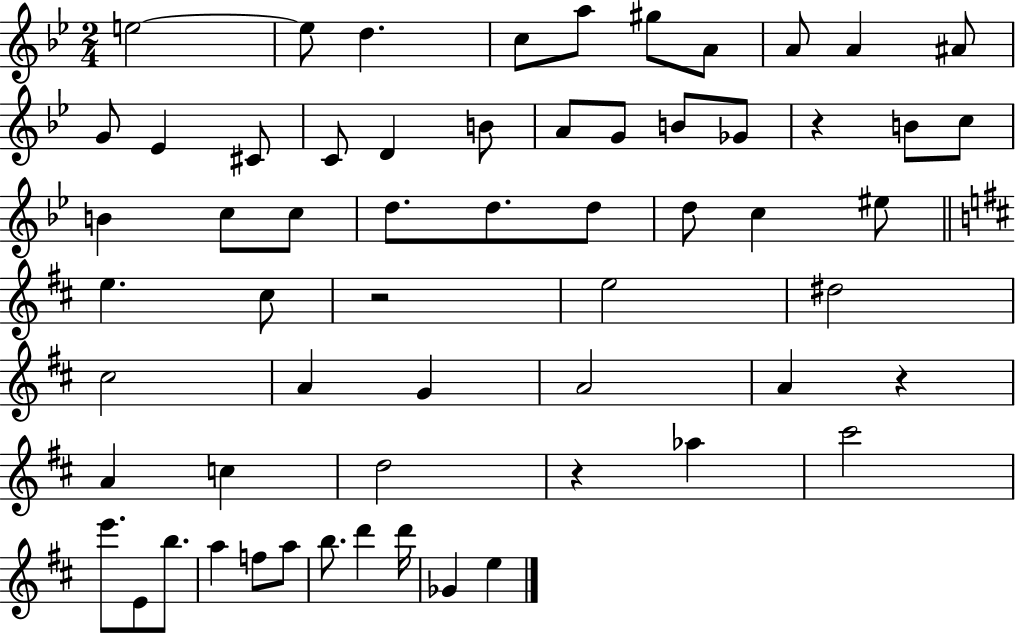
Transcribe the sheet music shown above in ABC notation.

X:1
T:
M:2/4
L:1/8
K:Bb
=e4- | =e d3 | c a ^g A | A A2 ^A |
G E2 ^C | C D2 =B | A G =B _G | z2 =B c |
=B2 c c | d3/2 d3/2 d | d c2 ^e ||
K:D
e3 c | z4 | e4 | ^d4 |
c4 | A2 G2 | A4 | A2 z2 |
A2 =c2 | d4 | z2 _a2 | c'4 |
e'3/2 E b3/2 | a2 =f a | b3/2 d'2 d'/2 | _G2 e2 |]